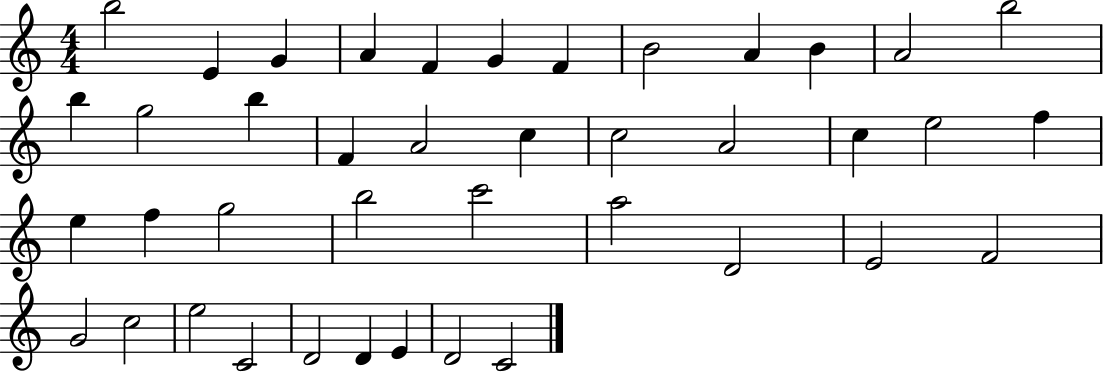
{
  \clef treble
  \numericTimeSignature
  \time 4/4
  \key c \major
  b''2 e'4 g'4 | a'4 f'4 g'4 f'4 | b'2 a'4 b'4 | a'2 b''2 | \break b''4 g''2 b''4 | f'4 a'2 c''4 | c''2 a'2 | c''4 e''2 f''4 | \break e''4 f''4 g''2 | b''2 c'''2 | a''2 d'2 | e'2 f'2 | \break g'2 c''2 | e''2 c'2 | d'2 d'4 e'4 | d'2 c'2 | \break \bar "|."
}